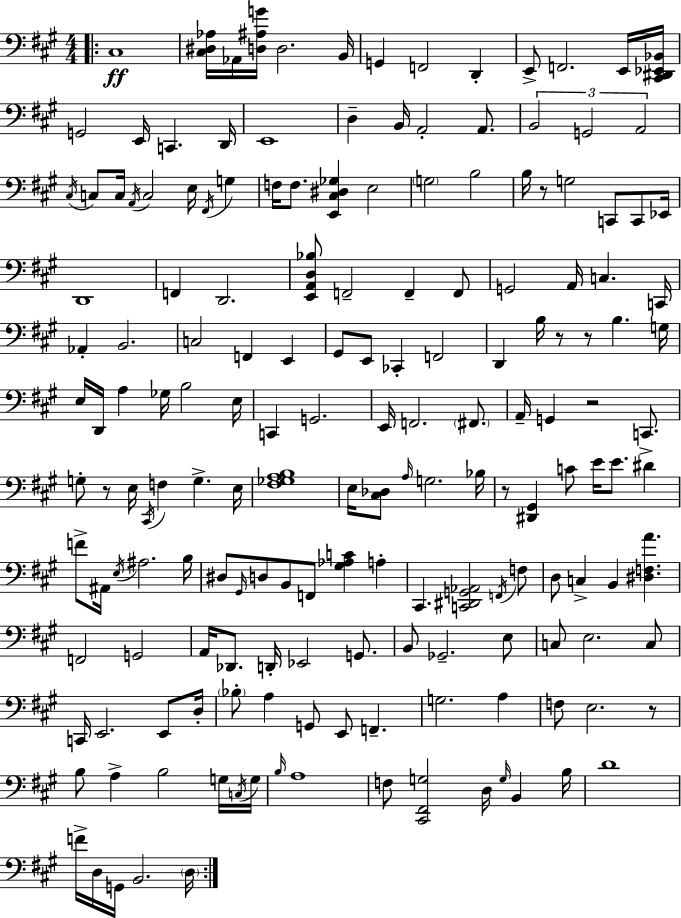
{
  \clef bass
  \numericTimeSignature
  \time 4/4
  \key a \major
  \repeat volta 2 { \bar ".|:" cis1\ff | <cis dis aes>16 aes,16 <d ais g'>16 d2. b,16 | g,4 f,2 d,4-. | e,8-> f,2. e,16 <cis, dis, ees, bes,>16 | \break g,2 e,16 c,4. d,16 | e,1 | d4-- b,16 a,2-. a,8. | \tuplet 3/2 { b,2 g,2 a,2 } | \break \acciaccatura { cis16 } c8 c16 \acciaccatura { a,16 } c2 e16 \acciaccatura { fis,16 } g4 | f16 f8. <e, cis dis ges>4 e2 | \parenthesize g2 b2 | b16 r8 g2 c,8 c,8 ees,16 | \break d,1 | f,4 d,2. | <e, a, d bes>8 f,2-- f,4-- f,8 | g,2 a,16 c4. c,16 | \break aes,4-. b,2. | c2 f,4 e,4 | gis,8 e,8 ces,4-. f,2 | d,4 b16 r8 r8 b4. g16 | \break e16 d,16 a4 ges16 b2 e16 | c,4 g,2. | e,16 f,2. \parenthesize fis,8. | a,16-- g,4 r2 c,8.-> | \break g8-. r8 e16 \acciaccatura { cis,16 } f4 g4.-> e16 | <fis ges a b>1 | e16 <cis des>8 \grace { a16 } g2. bes16 | r8 <dis, gis,>4 c'8 e'16 e'8. dis'4 | \break f'8-> ais,16 \acciaccatura { e16 } ais2. b16 | dis8 \grace { gis,16 } d8 b,8 f,8 <gis aes c'>4 a4-. | cis,4. <c, dis, g, aes,>2 \acciaccatura { f,16 } f8 | d8 c4-> b,4 <dis f a'>4. | \break f,2 g,2 | a,16 des,8. d,16-. ees,2 g,8. | b,8 ges,2.-- e8 | c8 e2. c8 | \break c,16 e,2. e,8 d16-. | \parenthesize bes8-. a4 g,8 e,8 f,4.-- | g2. a4 | f8 e2. r8 | \break b8 a4-> b2 g16 \acciaccatura { c16 } g16 | \grace { b16 } a1 | f8 <cis, fis, g>2 d16 \grace { g16 } b,4 b16 | d'1 | \break f'16-> d16 g,16 b,2. \parenthesize d16 | }
}